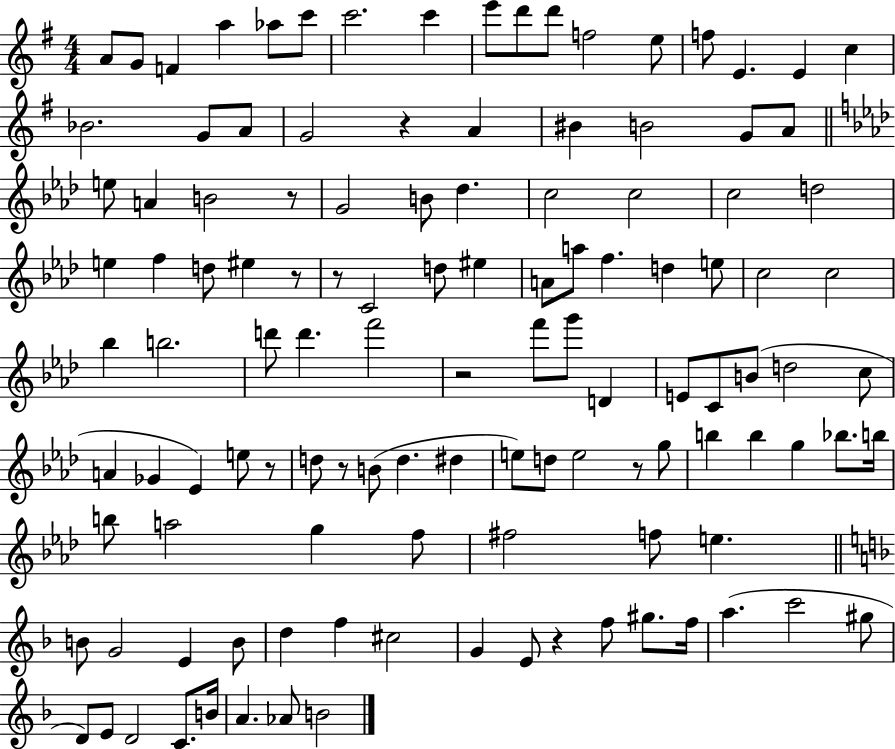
{
  \clef treble
  \numericTimeSignature
  \time 4/4
  \key g \major
  a'8 g'8 f'4 a''4 aes''8 c'''8 | c'''2. c'''4 | e'''8 d'''8 d'''8 f''2 e''8 | f''8 e'4. e'4 c''4 | \break bes'2. g'8 a'8 | g'2 r4 a'4 | bis'4 b'2 g'8 a'8 | \bar "||" \break \key aes \major e''8 a'4 b'2 r8 | g'2 b'8 des''4. | c''2 c''2 | c''2 d''2 | \break e''4 f''4 d''8 eis''4 r8 | r8 c'2 d''8 eis''4 | a'8 a''8 f''4. d''4 e''8 | c''2 c''2 | \break bes''4 b''2. | d'''8 d'''4. f'''2 | r2 f'''8 g'''8 d'4 | e'8 c'8 b'8( d''2 c''8 | \break a'4 ges'4 ees'4) e''8 r8 | d''8 r8 b'8( d''4. dis''4 | e''8) d''8 e''2 r8 g''8 | b''4 b''4 g''4 bes''8. b''16 | \break b''8 a''2 g''4 f''8 | fis''2 f''8 e''4. | \bar "||" \break \key f \major b'8 g'2 e'4 b'8 | d''4 f''4 cis''2 | g'4 e'8 r4 f''8 gis''8. f''16 | a''4.( c'''2 gis''8 | \break d'8) e'8 d'2 c'8. b'16 | a'4. aes'8 b'2 | \bar "|."
}